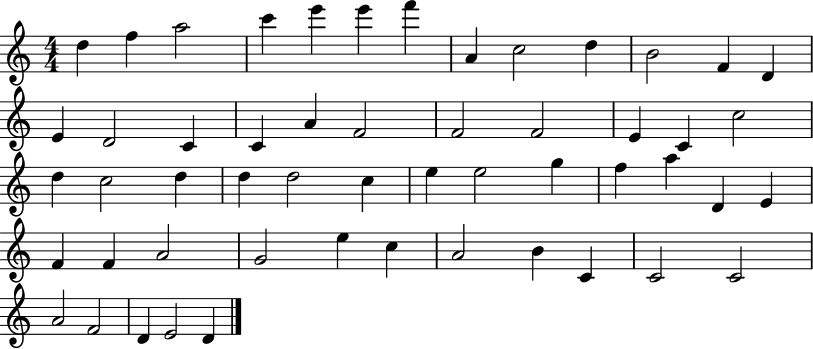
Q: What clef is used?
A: treble